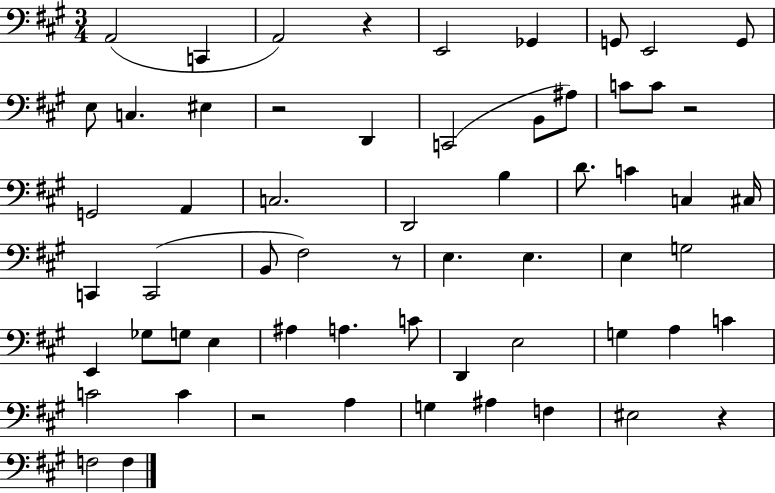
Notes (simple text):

A2/h C2/q A2/h R/q E2/h Gb2/q G2/e E2/h G2/e E3/e C3/q. E#3/q R/h D2/q C2/h B2/e A#3/e C4/e C4/e R/h G2/h A2/q C3/h. D2/h B3/q D4/e. C4/q C3/q C#3/s C2/q C2/h B2/e F#3/h R/e E3/q. E3/q. E3/q G3/h E2/q Gb3/e G3/e E3/q A#3/q A3/q. C4/e D2/q E3/h G3/q A3/q C4/q C4/h C4/q R/h A3/q G3/q A#3/q F3/q E#3/h R/q F3/h F3/q